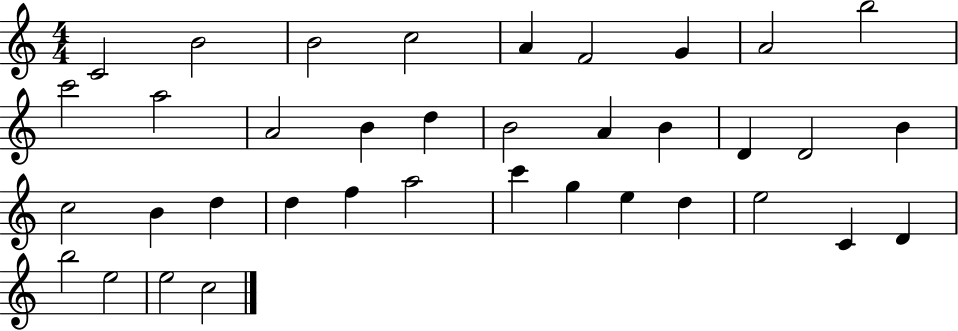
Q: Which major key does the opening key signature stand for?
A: C major